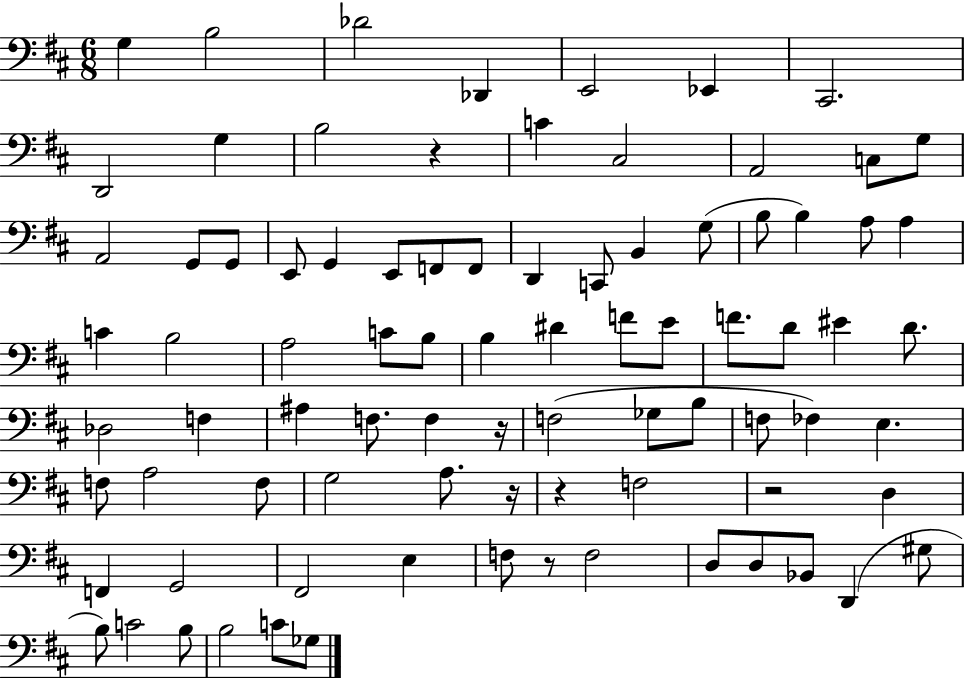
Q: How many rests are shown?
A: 6